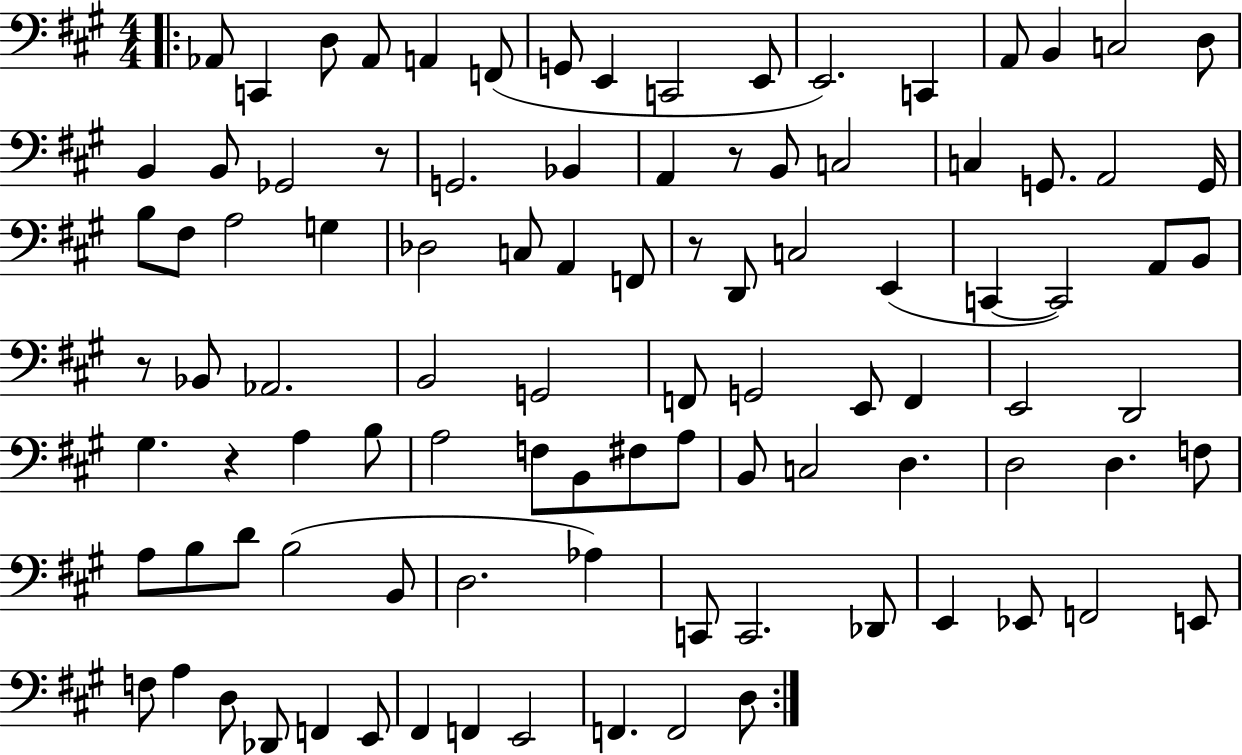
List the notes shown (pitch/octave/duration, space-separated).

Ab2/e C2/q D3/e Ab2/e A2/q F2/e G2/e E2/q C2/h E2/e E2/h. C2/q A2/e B2/q C3/h D3/e B2/q B2/e Gb2/h R/e G2/h. Bb2/q A2/q R/e B2/e C3/h C3/q G2/e. A2/h G2/s B3/e F#3/e A3/h G3/q Db3/h C3/e A2/q F2/e R/e D2/e C3/h E2/q C2/q C2/h A2/e B2/e R/e Bb2/e Ab2/h. B2/h G2/h F2/e G2/h E2/e F2/q E2/h D2/h G#3/q. R/q A3/q B3/e A3/h F3/e B2/e F#3/e A3/e B2/e C3/h D3/q. D3/h D3/q. F3/e A3/e B3/e D4/e B3/h B2/e D3/h. Ab3/q C2/e C2/h. Db2/e E2/q Eb2/e F2/h E2/e F3/e A3/q D3/e Db2/e F2/q E2/e F#2/q F2/q E2/h F2/q. F2/h D3/e